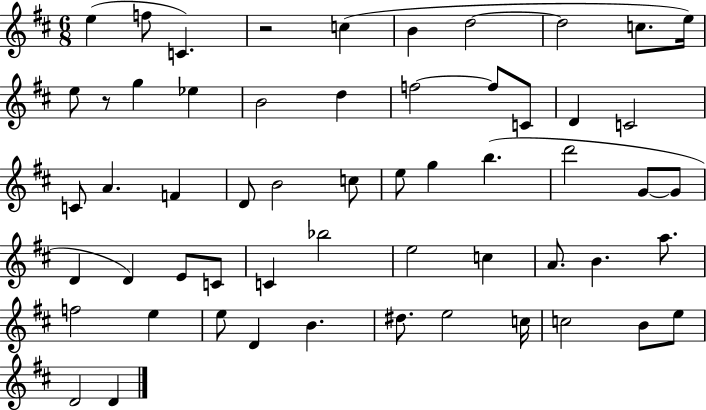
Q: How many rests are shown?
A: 2